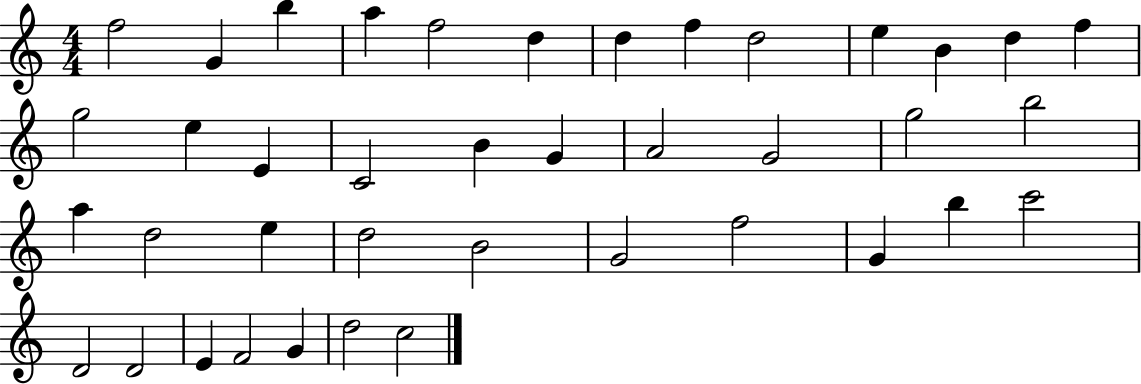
{
  \clef treble
  \numericTimeSignature
  \time 4/4
  \key c \major
  f''2 g'4 b''4 | a''4 f''2 d''4 | d''4 f''4 d''2 | e''4 b'4 d''4 f''4 | \break g''2 e''4 e'4 | c'2 b'4 g'4 | a'2 g'2 | g''2 b''2 | \break a''4 d''2 e''4 | d''2 b'2 | g'2 f''2 | g'4 b''4 c'''2 | \break d'2 d'2 | e'4 f'2 g'4 | d''2 c''2 | \bar "|."
}